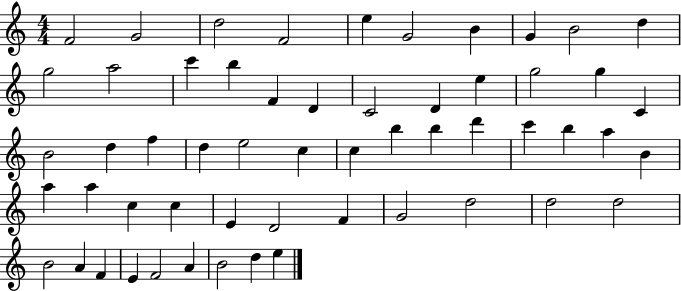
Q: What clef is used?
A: treble